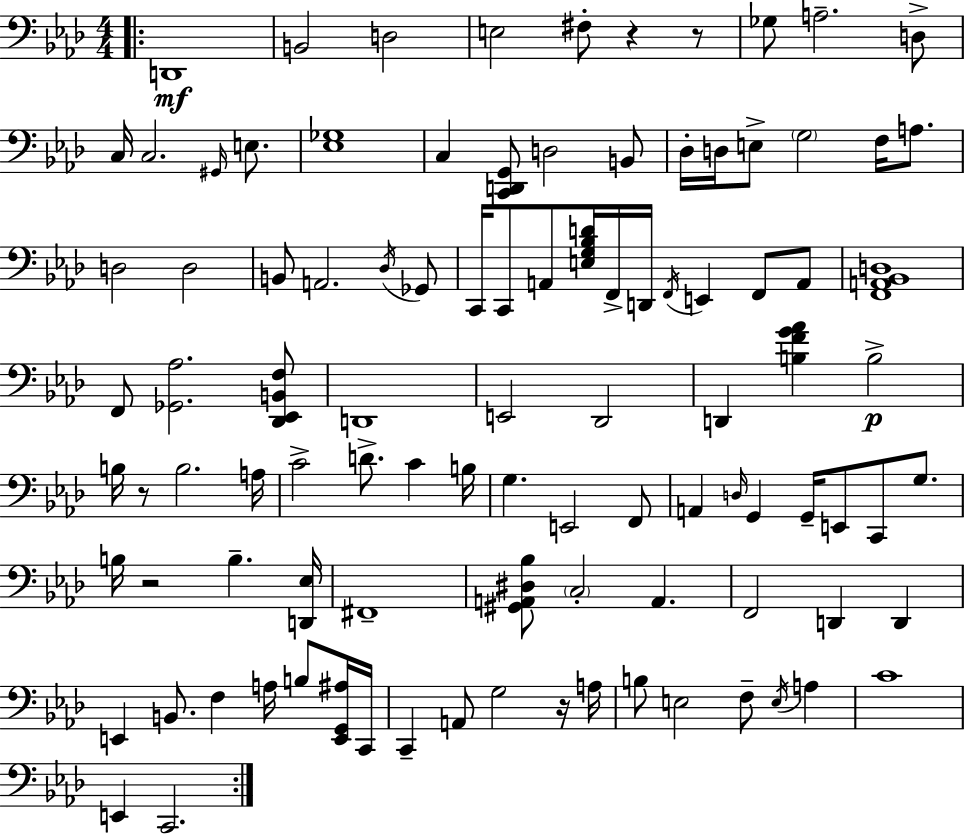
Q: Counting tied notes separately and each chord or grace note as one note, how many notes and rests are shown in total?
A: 100